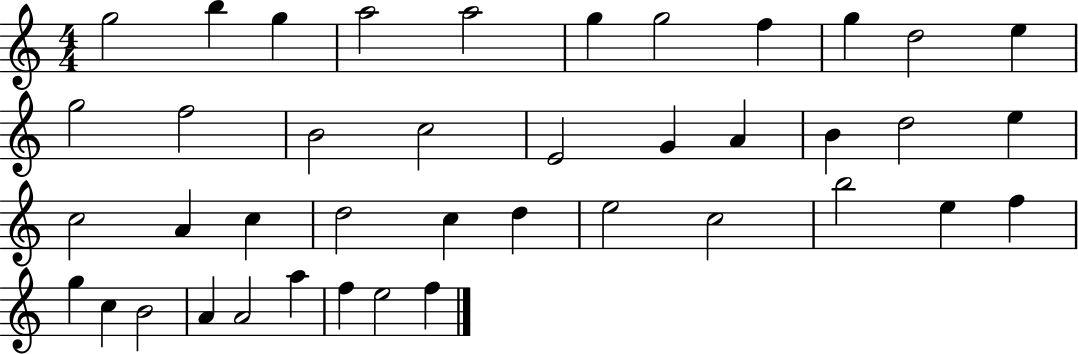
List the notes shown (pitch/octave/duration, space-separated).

G5/h B5/q G5/q A5/h A5/h G5/q G5/h F5/q G5/q D5/h E5/q G5/h F5/h B4/h C5/h E4/h G4/q A4/q B4/q D5/h E5/q C5/h A4/q C5/q D5/h C5/q D5/q E5/h C5/h B5/h E5/q F5/q G5/q C5/q B4/h A4/q A4/h A5/q F5/q E5/h F5/q